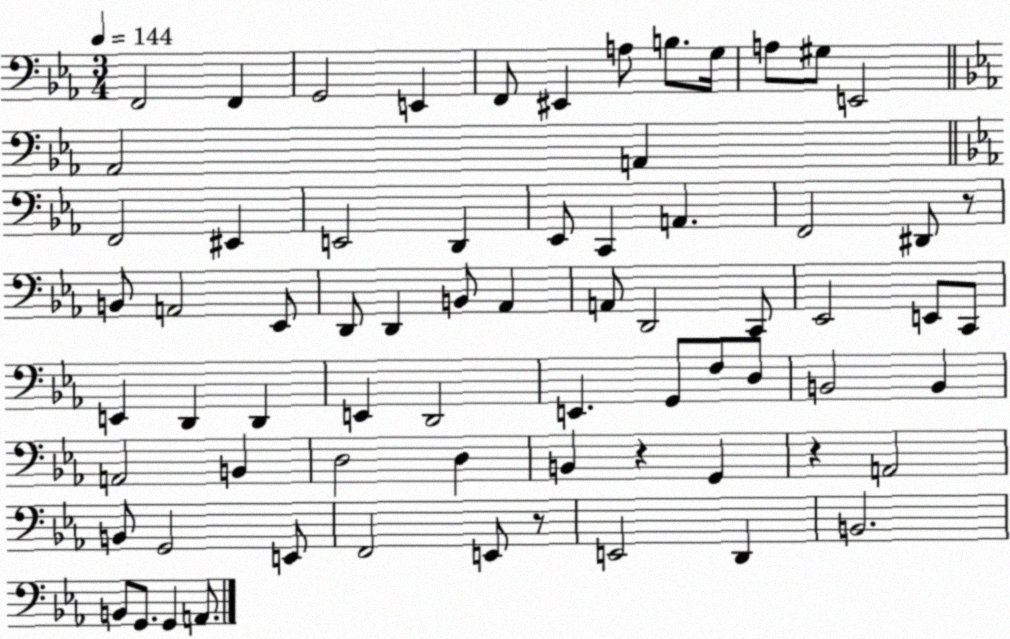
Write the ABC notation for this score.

X:1
T:
M:3/4
L:1/8
Q:1/4=144
K:Eb clef=bass
F,,4 F,,2 | G,,4 =E,,2 | F,, ^E,,2 =A, =B,3/2 G,/2 | =A, ^G, =E,,4 ||
K:Cm clef=bass
A,,4 =A,,2 ||
K:Eb clef=bass
F,,4 ^E,,2 | =E,,4 D,,2 | E,, C,,2 =A,,3 | F,,4 ^D,, z |
=B,, =A,,4 E,, | D,, D,,2 =B,, A,,2 | =A,, D,,4 C,, | E,,4 =E,, C,, |
=E,,2 D,,2 D,,2 | =E,,2 D,,4 | =E,,3 G,, F, D, | =B,,4 =B,,2 |
=A,,4 =B,,2 | D,4 D,2 | =B,,2 z2 G,,2 | z2 =A,,4 |
=B,, G,,4 =E,, | F,,4 =E,, z | =E,,4 D,,2 | =B,,6 |
=B,, G,,3/2 G,,2 =A,,3/2 |]